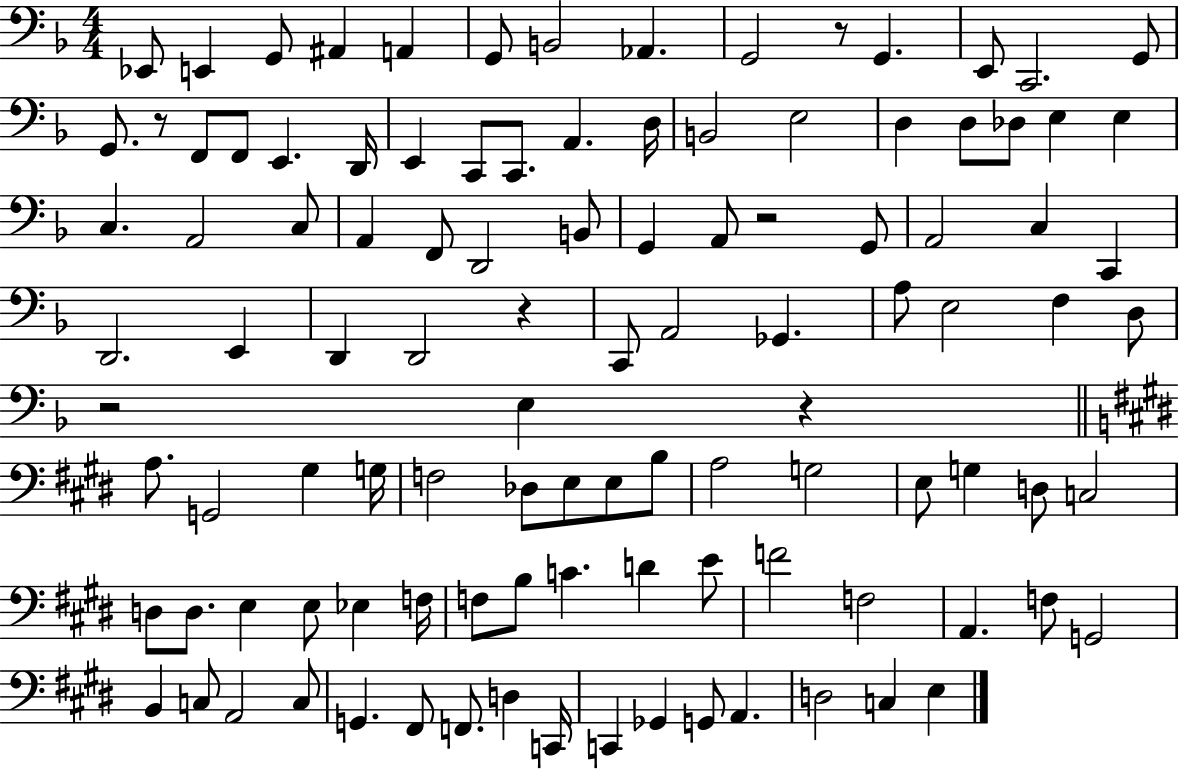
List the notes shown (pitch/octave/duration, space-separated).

Eb2/e E2/q G2/e A#2/q A2/q G2/e B2/h Ab2/q. G2/h R/e G2/q. E2/e C2/h. G2/e G2/e. R/e F2/e F2/e E2/q. D2/s E2/q C2/e C2/e. A2/q. D3/s B2/h E3/h D3/q D3/e Db3/e E3/q E3/q C3/q. A2/h C3/e A2/q F2/e D2/h B2/e G2/q A2/e R/h G2/e A2/h C3/q C2/q D2/h. E2/q D2/q D2/h R/q C2/e A2/h Gb2/q. A3/e E3/h F3/q D3/e R/h E3/q R/q A3/e. G2/h G#3/q G3/s F3/h Db3/e E3/e E3/e B3/e A3/h G3/h E3/e G3/q D3/e C3/h D3/e D3/e. E3/q E3/e Eb3/q F3/s F3/e B3/e C4/q. D4/q E4/e F4/h F3/h A2/q. F3/e G2/h B2/q C3/e A2/h C3/e G2/q. F#2/e F2/e. D3/q C2/s C2/q Gb2/q G2/e A2/q. D3/h C3/q E3/q